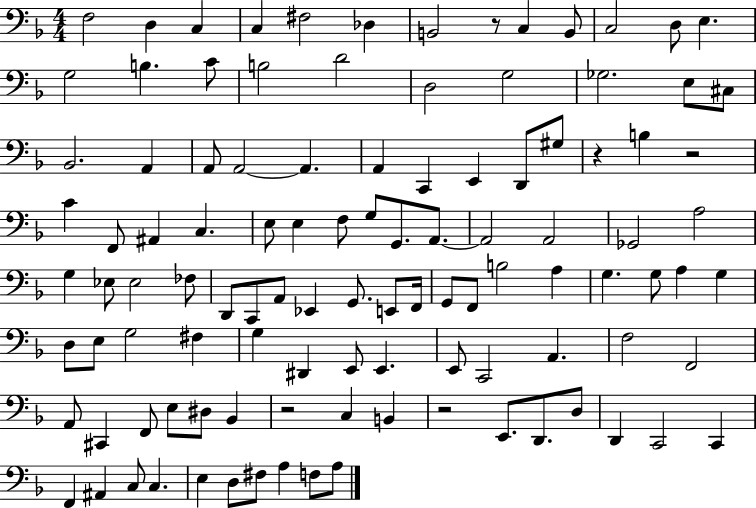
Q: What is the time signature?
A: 4/4